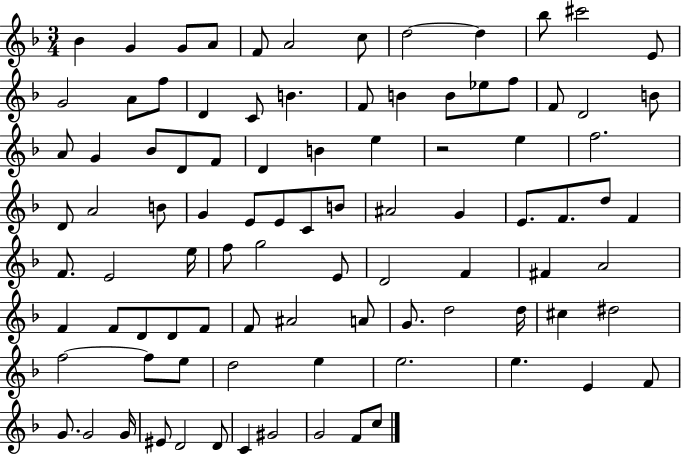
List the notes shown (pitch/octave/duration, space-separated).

Bb4/q G4/q G4/e A4/e F4/e A4/h C5/e D5/h D5/q Bb5/e C#6/h E4/e G4/h A4/e F5/e D4/q C4/e B4/q. F4/e B4/q B4/e Eb5/e F5/e F4/e D4/h B4/e A4/e G4/q Bb4/e D4/e F4/e D4/q B4/q E5/q R/h E5/q F5/h. D4/e A4/h B4/e G4/q E4/e E4/e C4/e B4/e A#4/h G4/q E4/e. F4/e. D5/e F4/q F4/e. E4/h E5/s F5/e G5/h E4/e D4/h F4/q F#4/q A4/h F4/q F4/e D4/e D4/e F4/e F4/e A#4/h A4/e G4/e. D5/h D5/s C#5/q D#5/h F5/h F5/e E5/e D5/h E5/q E5/h. E5/q. E4/q F4/e G4/e. G4/h G4/s E#4/e D4/h D4/e C4/q G#4/h G4/h F4/e C5/e